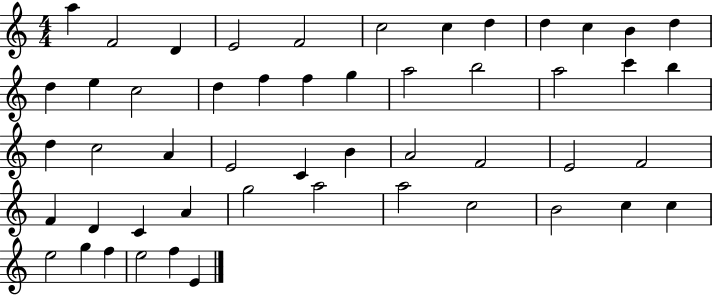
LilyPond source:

{
  \clef treble
  \numericTimeSignature
  \time 4/4
  \key c \major
  a''4 f'2 d'4 | e'2 f'2 | c''2 c''4 d''4 | d''4 c''4 b'4 d''4 | \break d''4 e''4 c''2 | d''4 f''4 f''4 g''4 | a''2 b''2 | a''2 c'''4 b''4 | \break d''4 c''2 a'4 | e'2 c'4 b'4 | a'2 f'2 | e'2 f'2 | \break f'4 d'4 c'4 a'4 | g''2 a''2 | a''2 c''2 | b'2 c''4 c''4 | \break e''2 g''4 f''4 | e''2 f''4 e'4 | \bar "|."
}